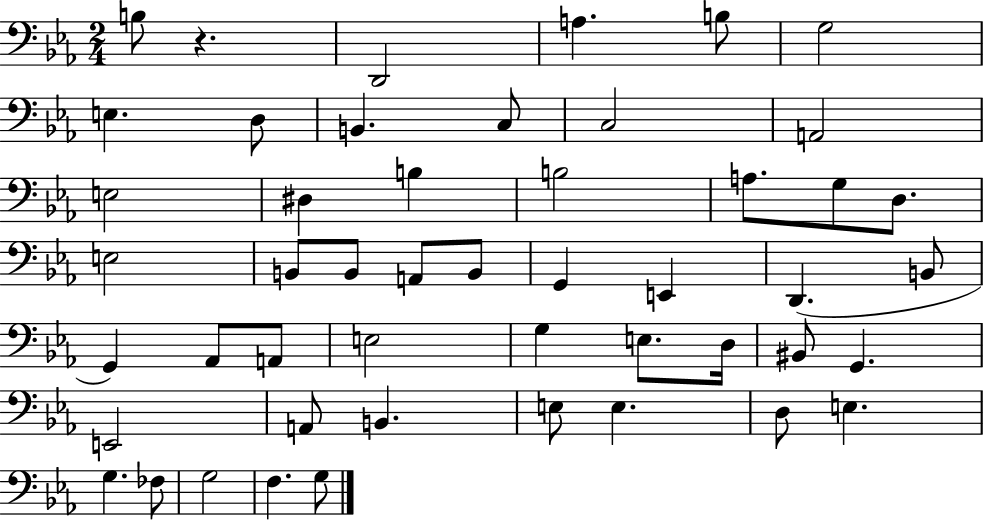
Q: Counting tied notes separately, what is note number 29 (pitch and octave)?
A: Ab2